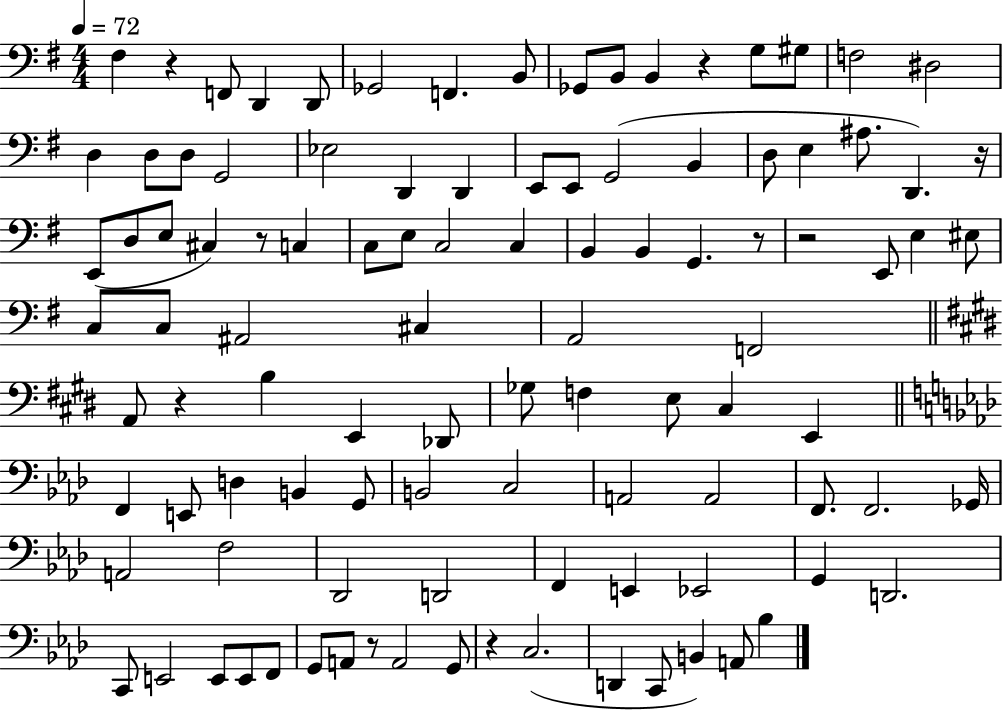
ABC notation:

X:1
T:
M:4/4
L:1/8
Q:1/4=72
K:G clef=bass
F,2 z2 =F,, D,,2 D,, | _G,,4 =F,,3 B,, | _G,, B,, B,,2 z2 =G, ^G, | =F,4 ^D,4 |
D,2 D, D, G,,4 | _E,4 D,,2 D,,2 | E,, E,, (G,,4 B,,2 | D, E,2 ^A,3/2 D,,3) z/2 |
(E,, D, E, ^C,2) z =C,2 | C, E, C,4 C,2 | B,,2 B,,2 G,,3 z | z4 E,, E,2 ^E, |
C, C, ^A,,4 ^C,2 | A,,4 =F,,4 ||
K:E clef=bass
A,, z2 B,2 E,,2 _D,, | _G, =F,2 E, C,2 E,,2 ||
K:Fm clef=bass
F,,2 =E,, =D,2 =B,,2 G,, | =B,,4 C,4 | =A,,4 =A,,4 | F,,3/2 F,,6 _G,,/2 |
=A,,4 F,4 | D,,4 =D,,4 | F,,2 =E,,2 _E,,4 | G,,2 =D,,6 |
C,, =E,,4 =E,, =E,, F,, | G,, =A,, z =A,,4 G,, | z2 (C,6 | =D,,2 C,, =B,,2) =A,, _B,2 |]